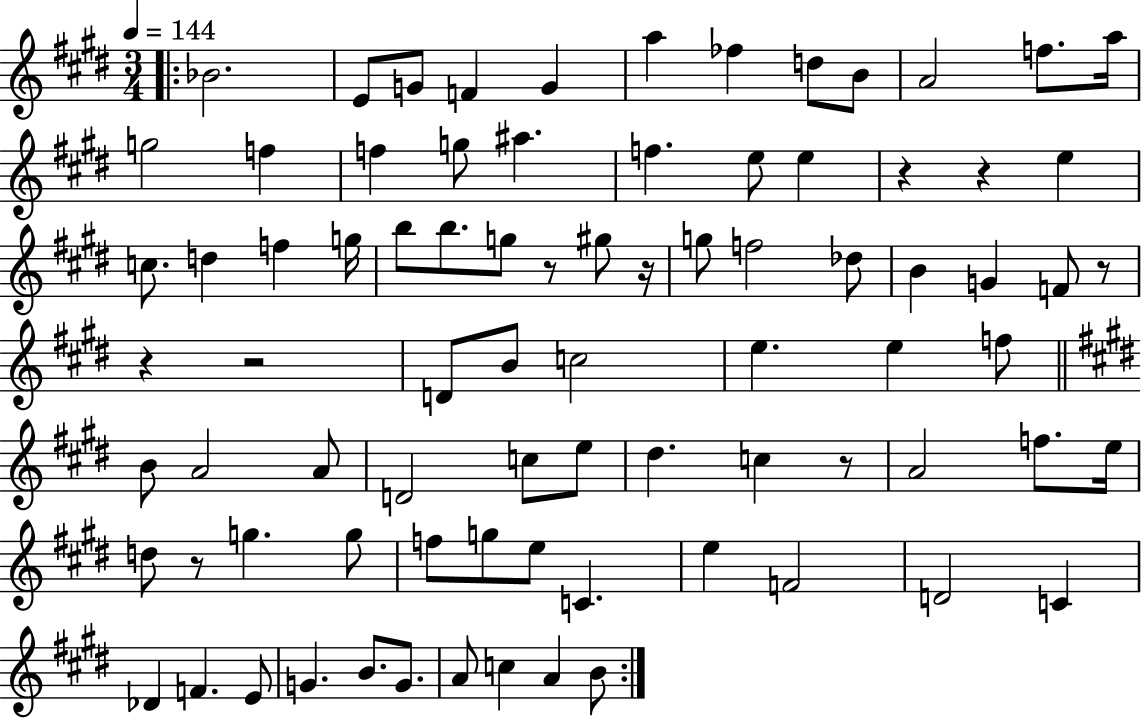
{
  \clef treble
  \numericTimeSignature
  \time 3/4
  \key e \major
  \tempo 4 = 144
  \repeat volta 2 { \bar ".|:" bes'2. | e'8 g'8 f'4 g'4 | a''4 fes''4 d''8 b'8 | a'2 f''8. a''16 | \break g''2 f''4 | f''4 g''8 ais''4. | f''4. e''8 e''4 | r4 r4 e''4 | \break c''8. d''4 f''4 g''16 | b''8 b''8. g''8 r8 gis''8 r16 | g''8 f''2 des''8 | b'4 g'4 f'8 r8 | \break r4 r2 | d'8 b'8 c''2 | e''4. e''4 f''8 | \bar "||" \break \key e \major b'8 a'2 a'8 | d'2 c''8 e''8 | dis''4. c''4 r8 | a'2 f''8. e''16 | \break d''8 r8 g''4. g''8 | f''8 g''8 e''8 c'4. | e''4 f'2 | d'2 c'4 | \break des'4 f'4. e'8 | g'4. b'8. g'8. | a'8 c''4 a'4 b'8 | }
}